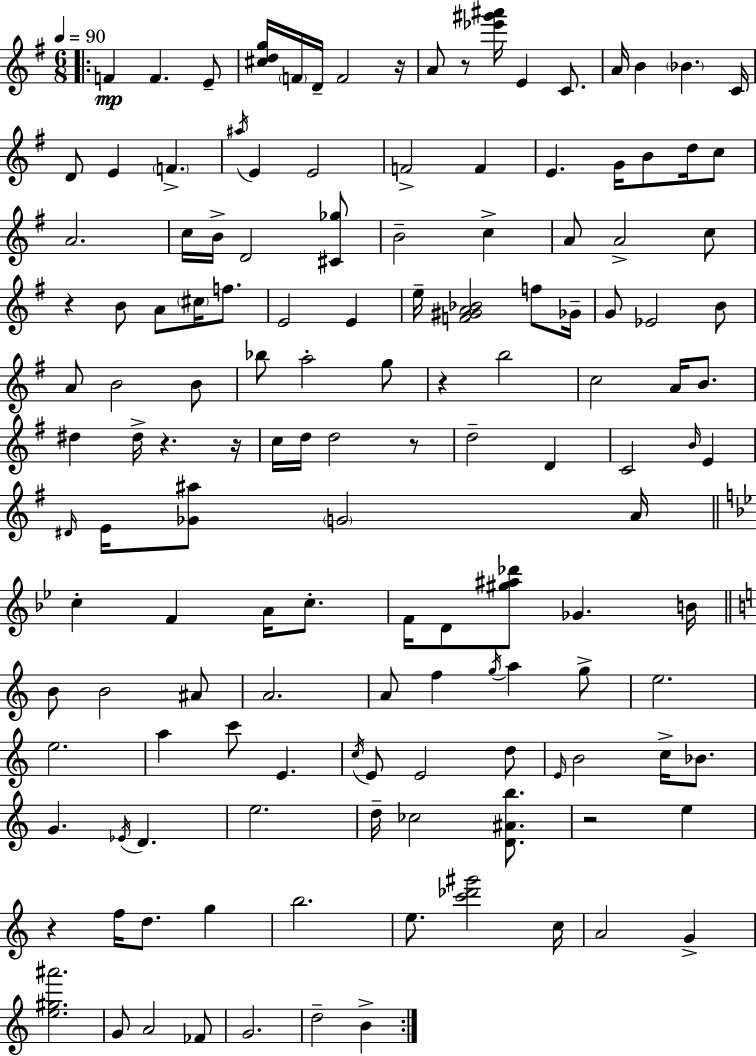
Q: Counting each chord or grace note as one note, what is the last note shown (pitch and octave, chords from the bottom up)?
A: B4